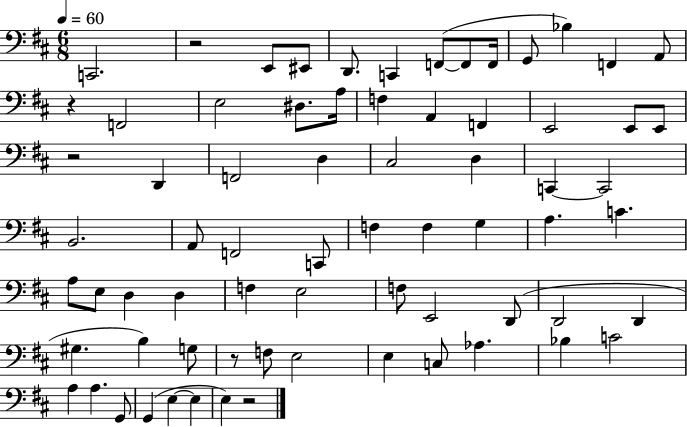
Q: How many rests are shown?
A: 5